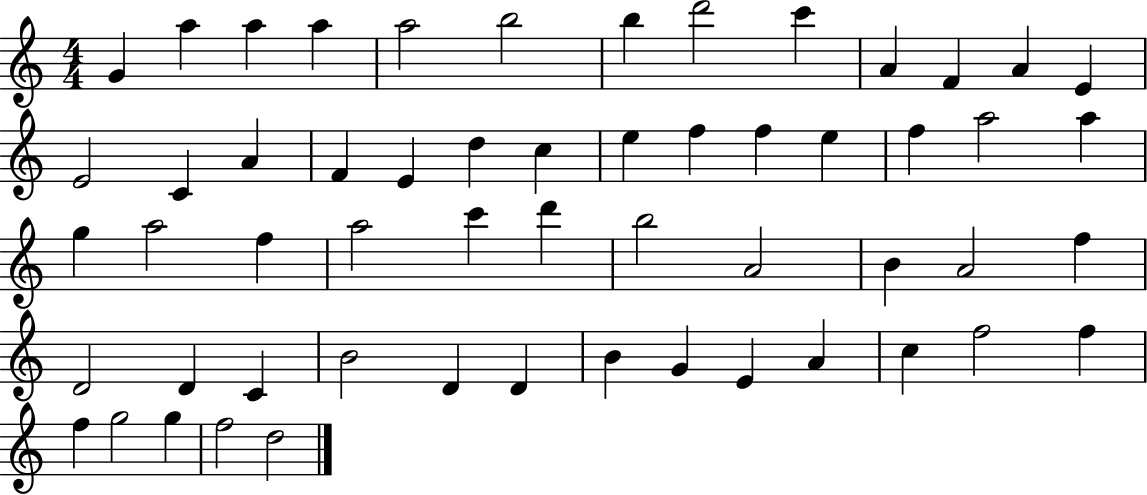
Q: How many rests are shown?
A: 0